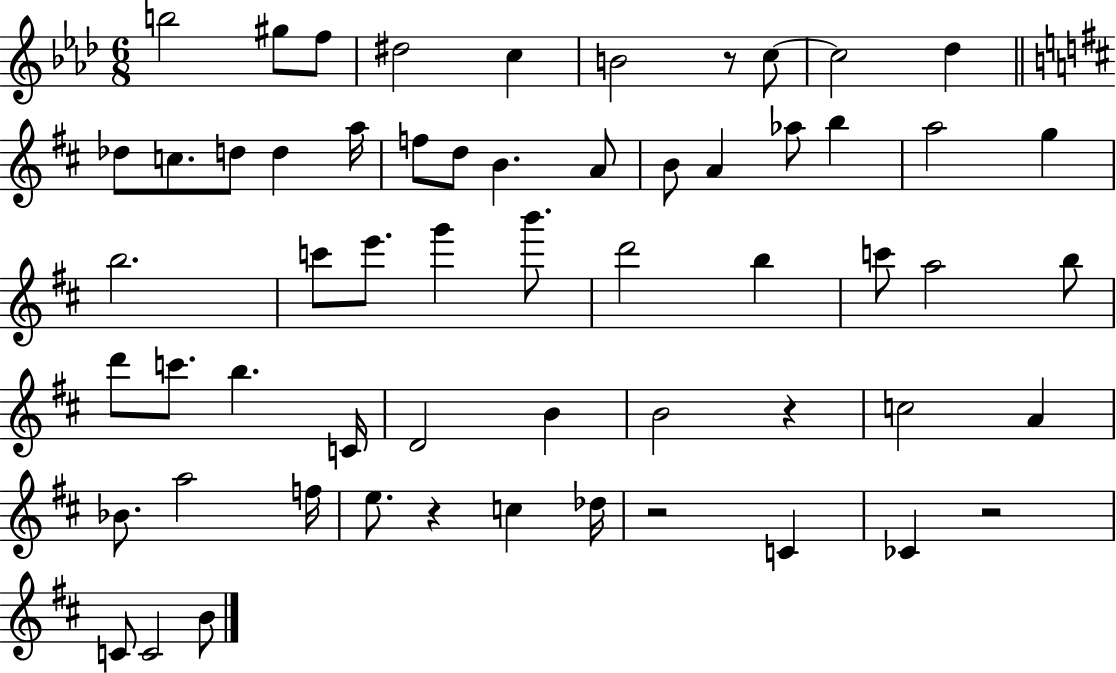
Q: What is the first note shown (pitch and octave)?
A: B5